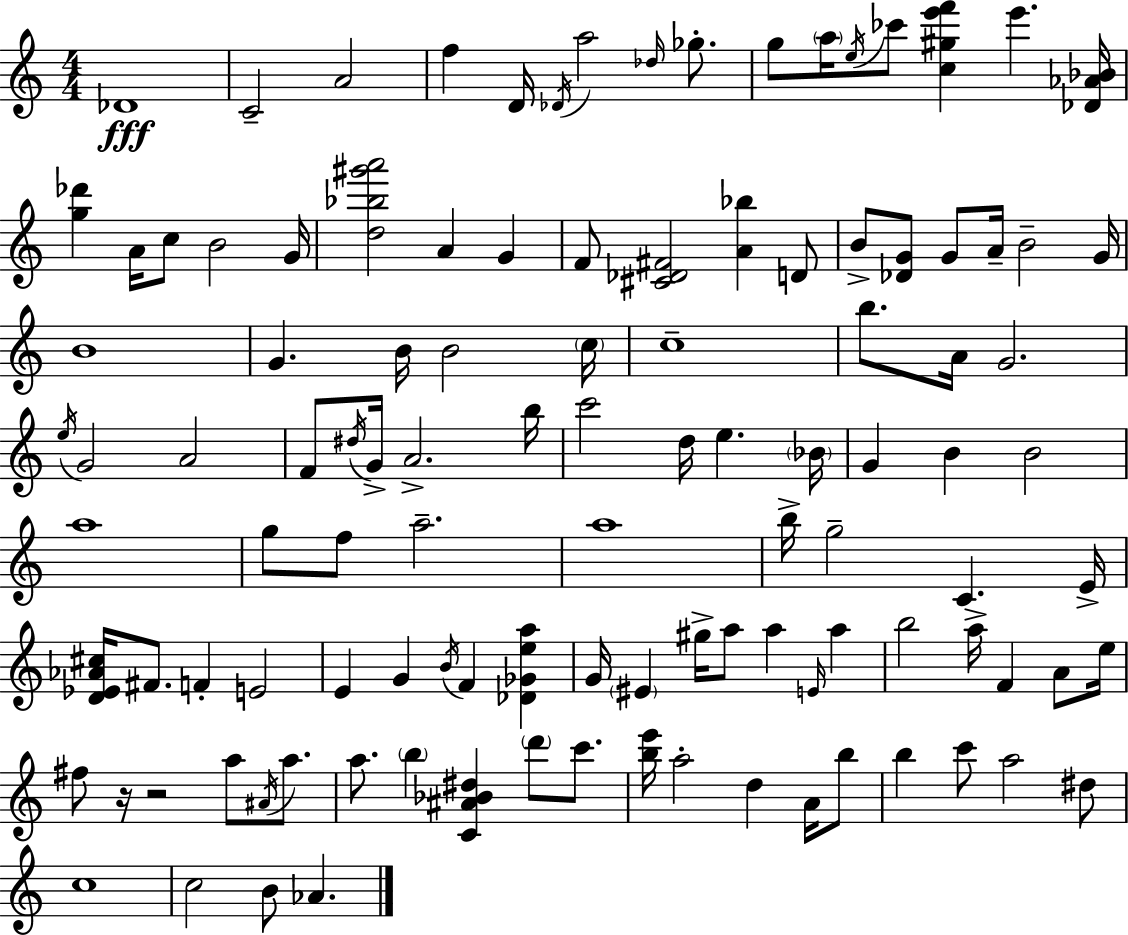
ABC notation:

X:1
T:
M:4/4
L:1/8
K:Am
!fff!_D8 | !tenuto!C4 A4 | f2 D/2 {/_D/2} a4 {_d/2} ._g3/2 | g a/2 {/e/2} _c' [=c^ge'f']2 e'3 [_D_A_B]/2 |
[g_d']2 A/2 c B4 G/2 | [d_b^g'a']4 A2 =G2 | F [^C_D^F]4 [A_b]2 =D | !accent!B [_DG] G !tenuto!A/2 !tenuto!B4 G/2 |
B8 | G3 B/2 B4 c/2 | !tenuto!c8 | b3/2 A/2 G6 |
{/e/2} G4 A4 | F {/^d/2} !accent!G/2 !accent!A6 b/2 | c'4 d/2 e3 _B/2 | G2 B2 B4 |
a8 | g f !tenuto!a6 | a8 | !accent!b/2 !tenuto!g4 C3 !accent!E/2 |
[D_E_A^c]/2 ^F3/2 .=F2 =E4 | E2 G2 {/B/2} F2 [_D_Gea]2 | G/2 ^E2 !accent!^g/2 a a2 {=E/2} a2 | b4 !accent!a/2 F2 A e/2 |
^f z/2 z4 a {/^A/2} =a3/2 | a3/2 b2 [C^A_B^d]2 =d' c'3/2 | [be']/2 .a4 d2 A/2 b | b2 c' a4 ^d |
c8 | c4 B _A3 |]